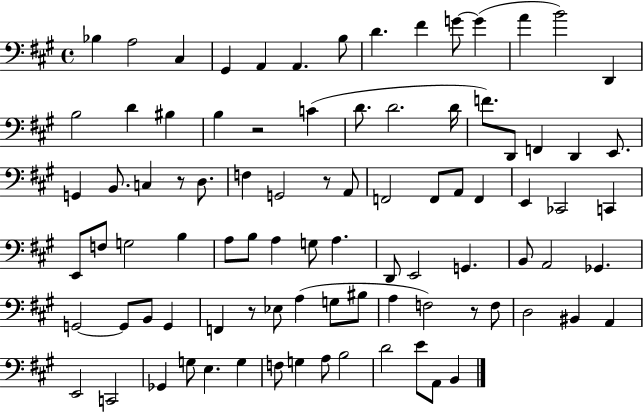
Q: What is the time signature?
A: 4/4